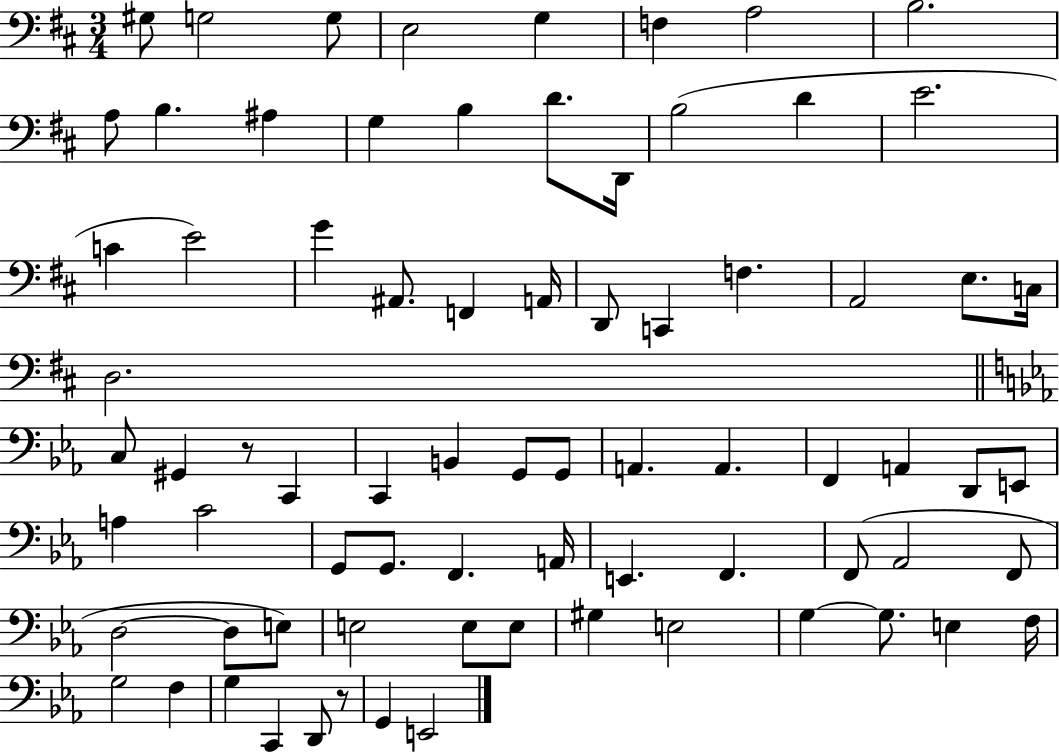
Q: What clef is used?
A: bass